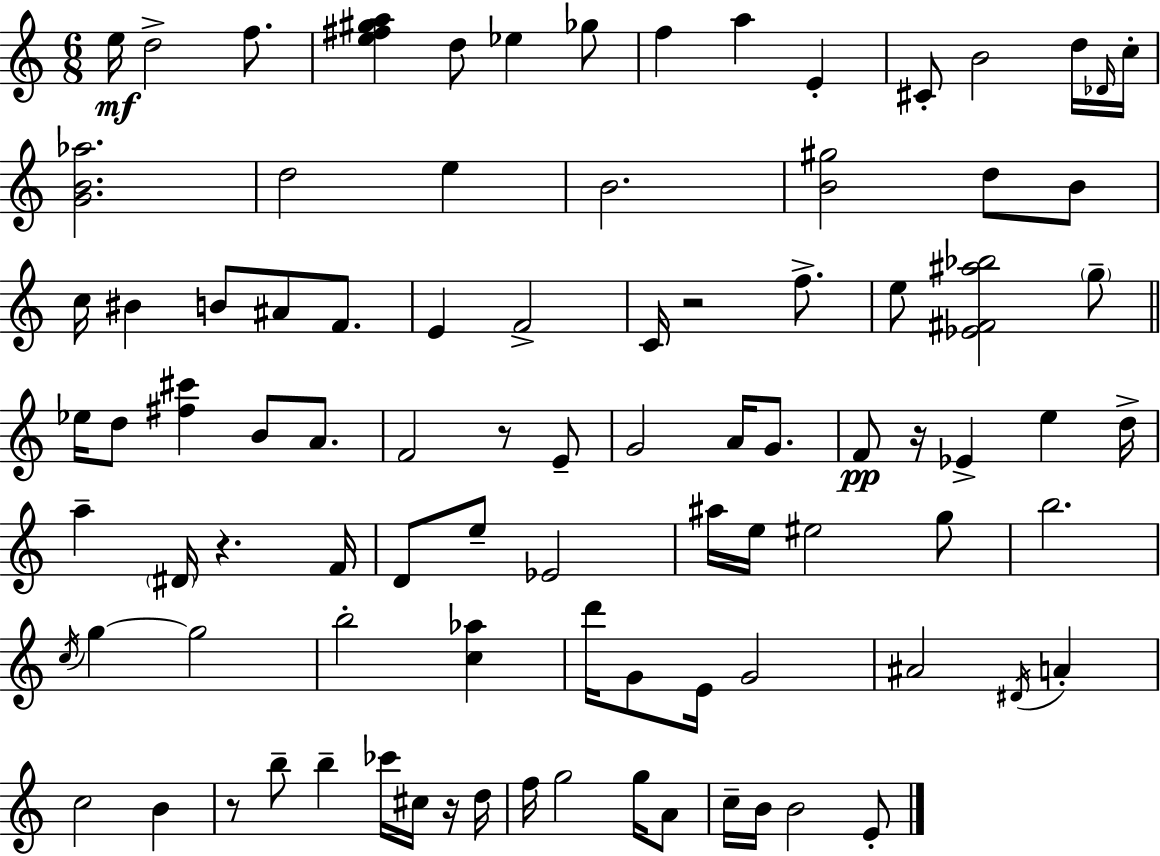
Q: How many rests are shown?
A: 6